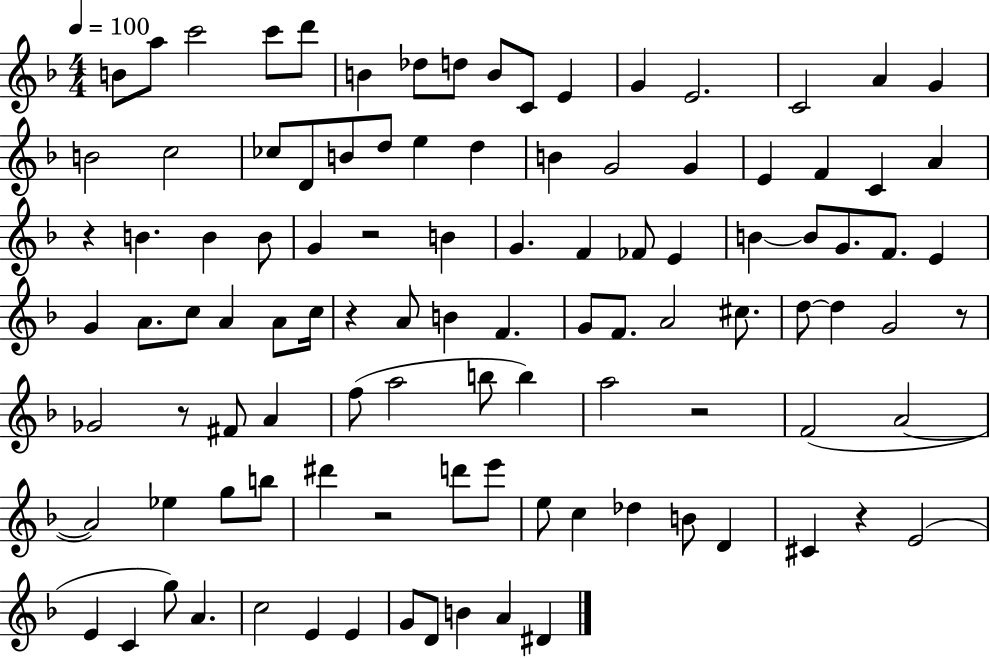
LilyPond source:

{
  \clef treble
  \numericTimeSignature
  \time 4/4
  \key f \major
  \tempo 4 = 100
  b'8 a''8 c'''2 c'''8 d'''8 | b'4 des''8 d''8 b'8 c'8 e'4 | g'4 e'2. | c'2 a'4 g'4 | \break b'2 c''2 | ces''8 d'8 b'8 d''8 e''4 d''4 | b'4 g'2 g'4 | e'4 f'4 c'4 a'4 | \break r4 b'4. b'4 b'8 | g'4 r2 b'4 | g'4. f'4 fes'8 e'4 | b'4~ b'8 g'8. f'8. e'4 | \break g'4 a'8. c''8 a'4 a'8 c''16 | r4 a'8 b'4 f'4. | g'8 f'8. a'2 cis''8. | d''8~ d''4 g'2 r8 | \break ges'2 r8 fis'8 a'4 | f''8( a''2 b''8 b''4) | a''2 r2 | f'2( a'2~ | \break a'2) ees''4 g''8 b''8 | dis'''4 r2 d'''8 e'''8 | e''8 c''4 des''4 b'8 d'4 | cis'4 r4 e'2( | \break e'4 c'4 g''8) a'4. | c''2 e'4 e'4 | g'8 d'8 b'4 a'4 dis'4 | \bar "|."
}